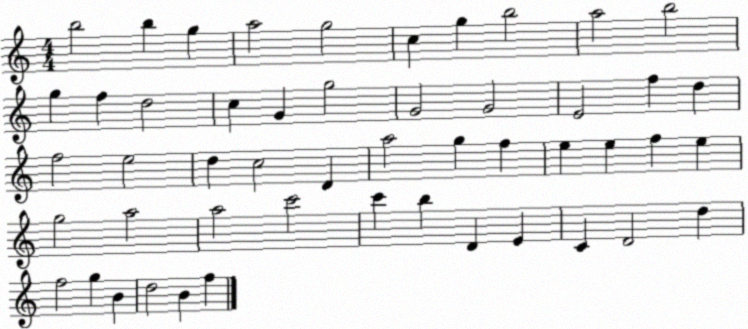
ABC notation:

X:1
T:
M:4/4
L:1/8
K:C
b4 b2 g2 | a4 g4 | c2 g2 b4 | a4 b4 |
g2 f2 d4 | c2 G2 g4 | G4 G4 | E4 f2 d2 |
f4 e4 | d2 c4 D2 | a4 g2 f2 | e2 e2 f2 e2 |
g4 a4 | a4 c'4 | c'2 b2 D2 E2 | C2 D4 d2 |
f4 g2 B2 | d4 B2 f2 |]